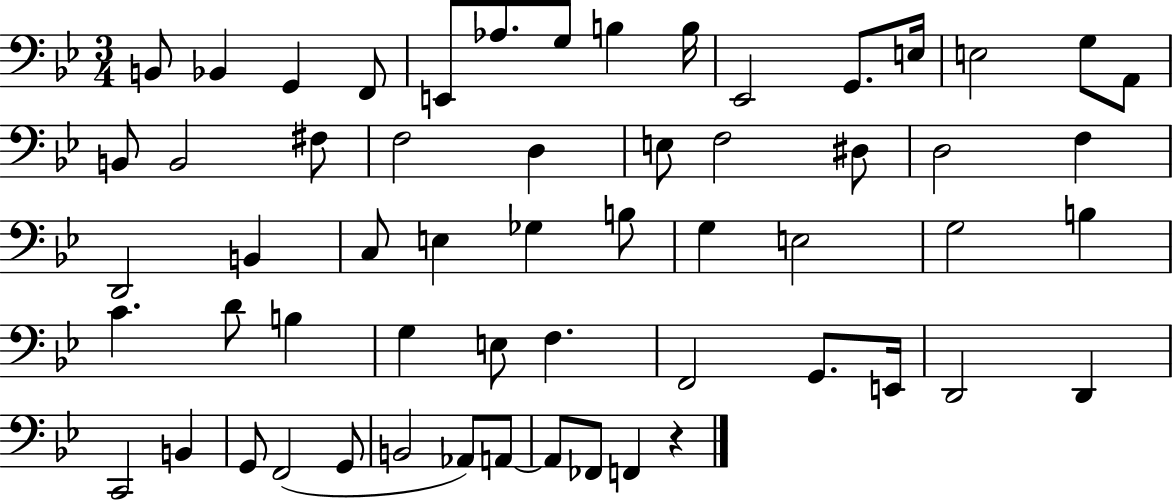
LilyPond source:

{
  \clef bass
  \numericTimeSignature
  \time 3/4
  \key bes \major
  b,8 bes,4 g,4 f,8 | e,8 aes8. g8 b4 b16 | ees,2 g,8. e16 | e2 g8 a,8 | \break b,8 b,2 fis8 | f2 d4 | e8 f2 dis8 | d2 f4 | \break d,2 b,4 | c8 e4 ges4 b8 | g4 e2 | g2 b4 | \break c'4. d'8 b4 | g4 e8 f4. | f,2 g,8. e,16 | d,2 d,4 | \break c,2 b,4 | g,8 f,2( g,8 | b,2 aes,8) a,8~ | a,8 fes,8 f,4 r4 | \break \bar "|."
}